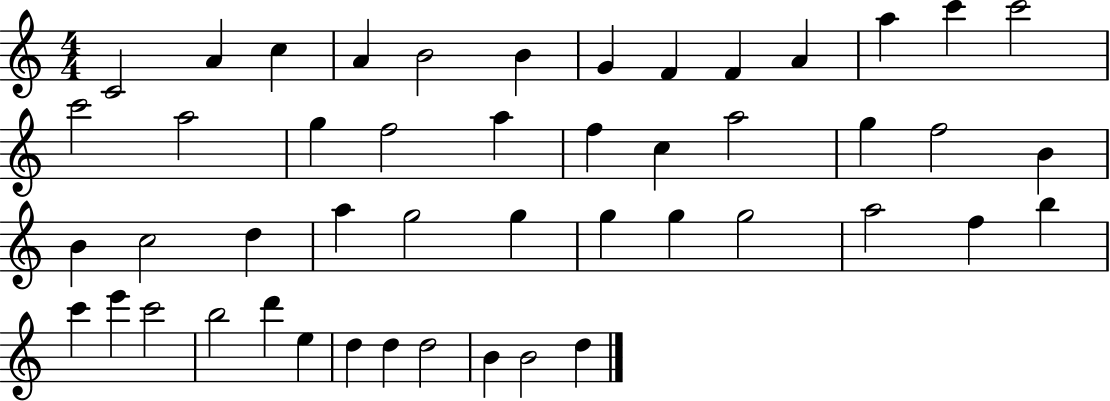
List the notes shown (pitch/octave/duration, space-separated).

C4/h A4/q C5/q A4/q B4/h B4/q G4/q F4/q F4/q A4/q A5/q C6/q C6/h C6/h A5/h G5/q F5/h A5/q F5/q C5/q A5/h G5/q F5/h B4/q B4/q C5/h D5/q A5/q G5/h G5/q G5/q G5/q G5/h A5/h F5/q B5/q C6/q E6/q C6/h B5/h D6/q E5/q D5/q D5/q D5/h B4/q B4/h D5/q